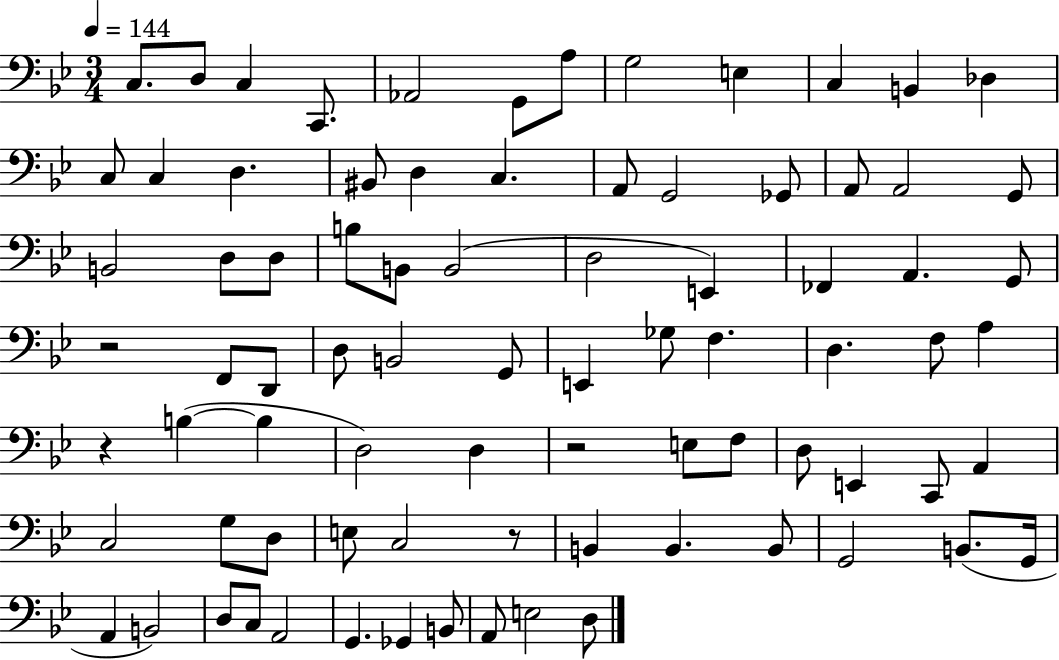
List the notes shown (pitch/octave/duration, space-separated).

C3/e. D3/e C3/q C2/e. Ab2/h G2/e A3/e G3/h E3/q C3/q B2/q Db3/q C3/e C3/q D3/q. B#2/e D3/q C3/q. A2/e G2/h Gb2/e A2/e A2/h G2/e B2/h D3/e D3/e B3/e B2/e B2/h D3/h E2/q Fb2/q A2/q. G2/e R/h F2/e D2/e D3/e B2/h G2/e E2/q Gb3/e F3/q. D3/q. F3/e A3/q R/q B3/q B3/q D3/h D3/q R/h E3/e F3/e D3/e E2/q C2/e A2/q C3/h G3/e D3/e E3/e C3/h R/e B2/q B2/q. B2/e G2/h B2/e. G2/s A2/q B2/h D3/e C3/e A2/h G2/q. Gb2/q B2/e A2/e E3/h D3/e